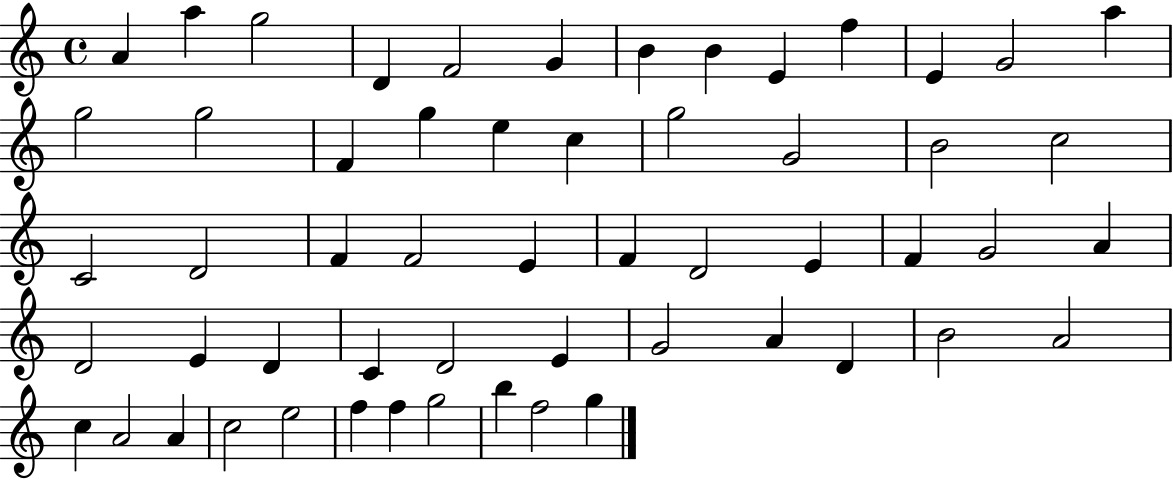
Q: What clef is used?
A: treble